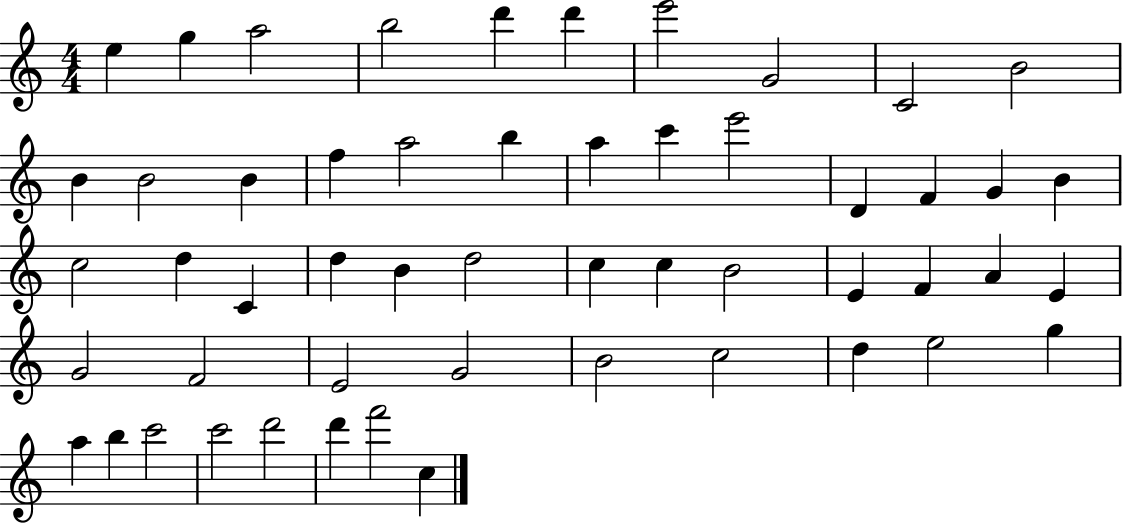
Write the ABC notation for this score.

X:1
T:
M:4/4
L:1/8
K:C
e2 g2 a4 | b4 d'2 d'2 | e'4 G4 | C4 B4 |
B2 B4 B2 | f2 a4 b2 | a2 c'2 e'4 | D2 F2 G2 B2 |
c4 d2 C2 | d2 B2 d4 | c2 c2 B4 | E2 F2 A2 E2 |
G4 F4 | E4 G4 | B4 c4 | d2 e4 g2 |
a2 b2 c'4 | c'4 d'4 | d'2 f'4 c2 |]